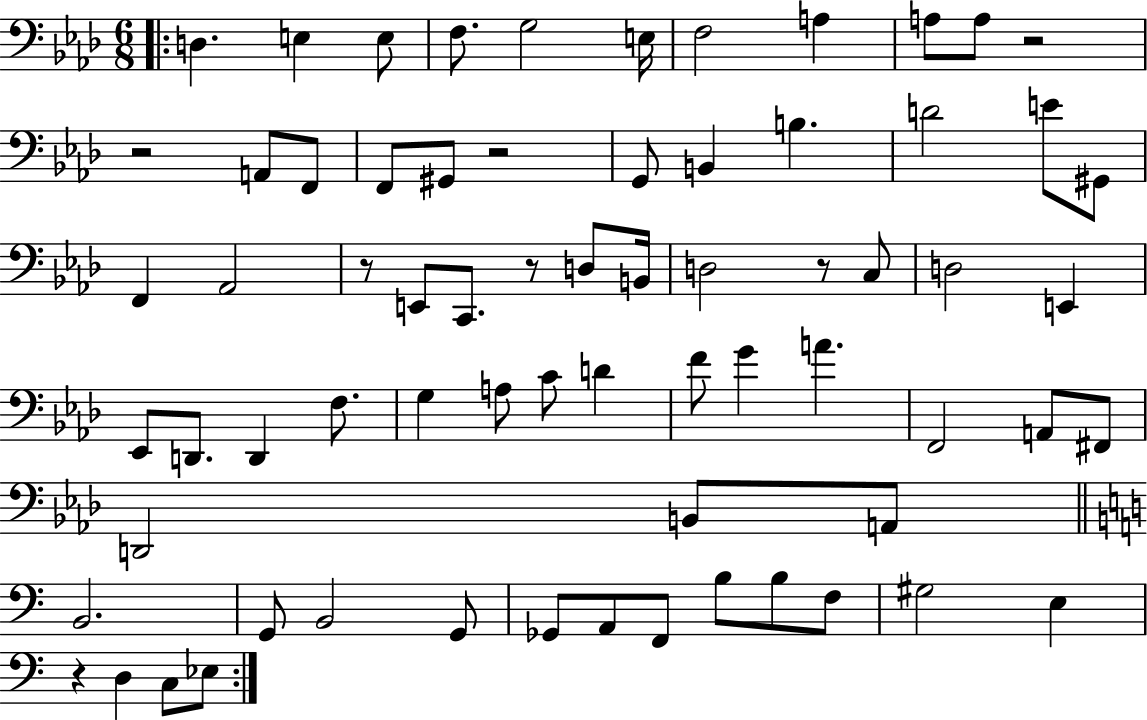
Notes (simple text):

D3/q. E3/q E3/e F3/e. G3/h E3/s F3/h A3/q A3/e A3/e R/h R/h A2/e F2/e F2/e G#2/e R/h G2/e B2/q B3/q. D4/h E4/e G#2/e F2/q Ab2/h R/e E2/e C2/e. R/e D3/e B2/s D3/h R/e C3/e D3/h E2/q Eb2/e D2/e. D2/q F3/e. G3/q A3/e C4/e D4/q F4/e G4/q A4/q. F2/h A2/e F#2/e D2/h B2/e A2/e B2/h. G2/e B2/h G2/e Gb2/e A2/e F2/e B3/e B3/e F3/e G#3/h E3/q R/q D3/q C3/e Eb3/e